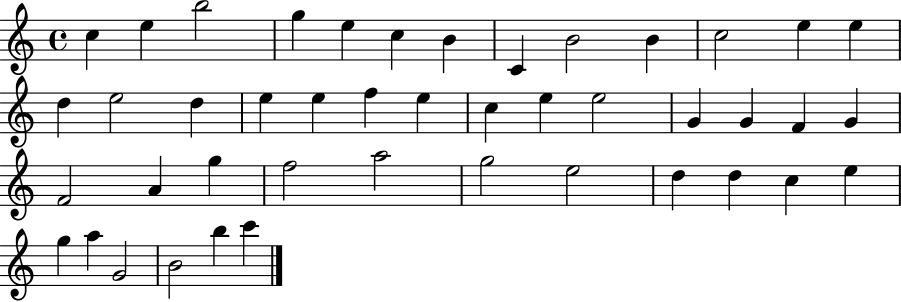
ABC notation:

X:1
T:
M:C
L:1/8
K:C
c2 e2 b4 | g2 e2 c2 B2 | C2 B4 B2 | c4 e2 e2 |
d2 e4 d2 | e2 e2 f2 e2 | c2 e2 e4 | G2 G2 F2 G2 |
F4 A2 g2 | f4 a4 | g4 e4 | d2 d2 c2 e2 |
g2 a2 G4 | B4 b2 c'2 |]